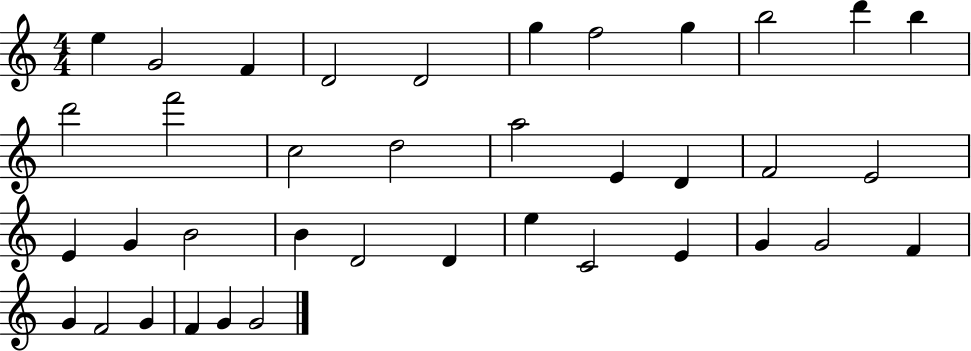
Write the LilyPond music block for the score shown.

{
  \clef treble
  \numericTimeSignature
  \time 4/4
  \key c \major
  e''4 g'2 f'4 | d'2 d'2 | g''4 f''2 g''4 | b''2 d'''4 b''4 | \break d'''2 f'''2 | c''2 d''2 | a''2 e'4 d'4 | f'2 e'2 | \break e'4 g'4 b'2 | b'4 d'2 d'4 | e''4 c'2 e'4 | g'4 g'2 f'4 | \break g'4 f'2 g'4 | f'4 g'4 g'2 | \bar "|."
}